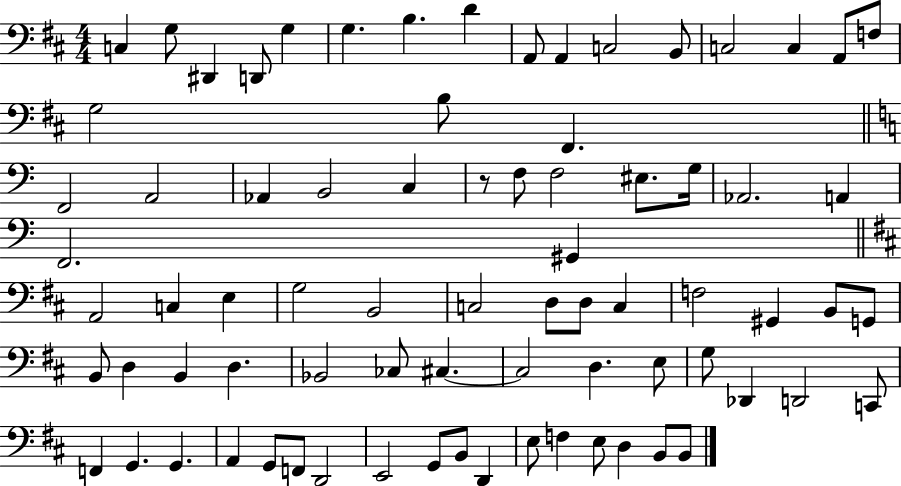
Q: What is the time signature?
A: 4/4